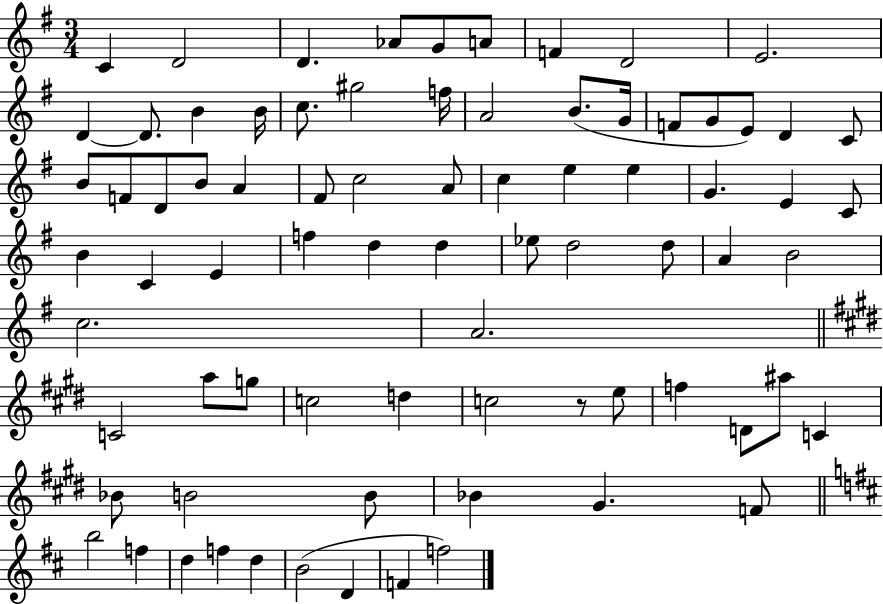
{
  \clef treble
  \numericTimeSignature
  \time 3/4
  \key g \major
  c'4 d'2 | d'4. aes'8 g'8 a'8 | f'4 d'2 | e'2. | \break d'4~ d'8. b'4 b'16 | c''8. gis''2 f''16 | a'2 b'8.( g'16 | f'8 g'8 e'8) d'4 c'8 | \break b'8 f'8 d'8 b'8 a'4 | fis'8 c''2 a'8 | c''4 e''4 e''4 | g'4. e'4 c'8 | \break b'4 c'4 e'4 | f''4 d''4 d''4 | ees''8 d''2 d''8 | a'4 b'2 | \break c''2. | a'2. | \bar "||" \break \key e \major c'2 a''8 g''8 | c''2 d''4 | c''2 r8 e''8 | f''4 d'8 ais''8 c'4 | \break bes'8 b'2 b'8 | bes'4 gis'4. f'8 | \bar "||" \break \key d \major b''2 f''4 | d''4 f''4 d''4 | b'2( d'4 | f'4 f''2) | \break \bar "|."
}